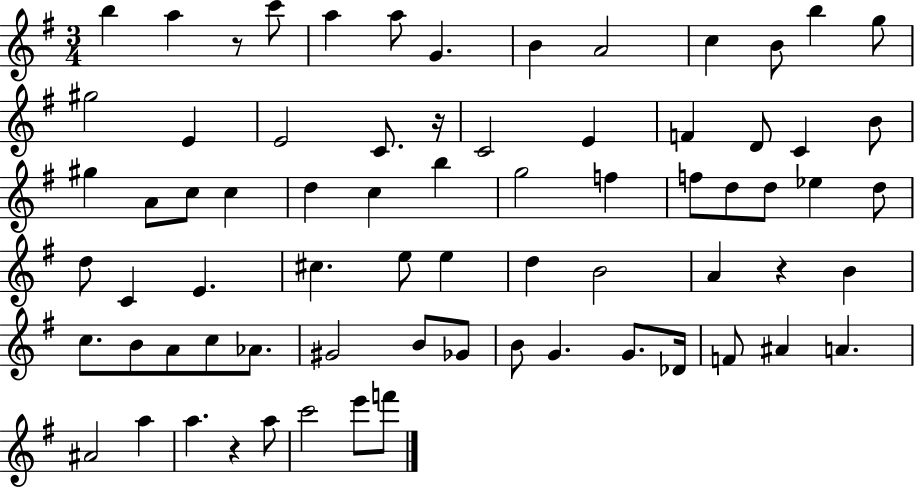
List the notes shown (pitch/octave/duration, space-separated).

B5/q A5/q R/e C6/e A5/q A5/e G4/q. B4/q A4/h C5/q B4/e B5/q G5/e G#5/h E4/q E4/h C4/e. R/s C4/h E4/q F4/q D4/e C4/q B4/e G#5/q A4/e C5/e C5/q D5/q C5/q B5/q G5/h F5/q F5/e D5/e D5/e Eb5/q D5/e D5/e C4/q E4/q. C#5/q. E5/e E5/q D5/q B4/h A4/q R/q B4/q C5/e. B4/e A4/e C5/e Ab4/e. G#4/h B4/e Gb4/e B4/e G4/q. G4/e. Db4/s F4/e A#4/q A4/q. A#4/h A5/q A5/q. R/q A5/e C6/h E6/e F6/e